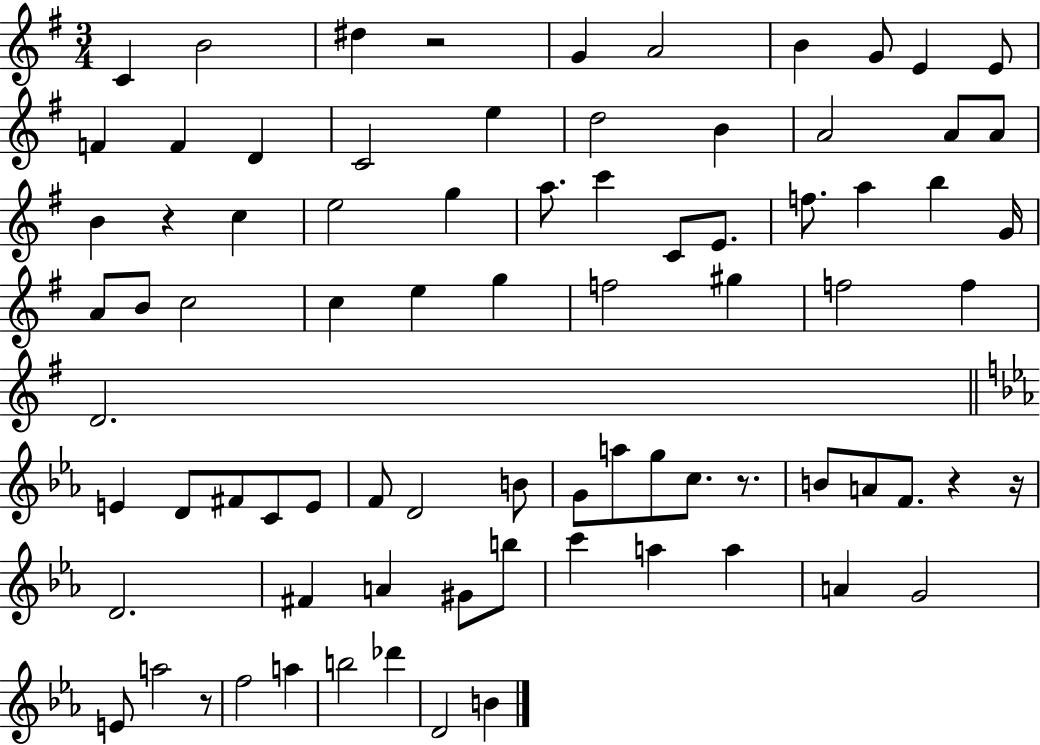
C4/q B4/h D#5/q R/h G4/q A4/h B4/q G4/e E4/q E4/e F4/q F4/q D4/q C4/h E5/q D5/h B4/q A4/h A4/e A4/e B4/q R/q C5/q E5/h G5/q A5/e. C6/q C4/e E4/e. F5/e. A5/q B5/q G4/s A4/e B4/e C5/h C5/q E5/q G5/q F5/h G#5/q F5/h F5/q D4/h. E4/q D4/e F#4/e C4/e E4/e F4/e D4/h B4/e G4/e A5/e G5/e C5/e. R/e. B4/e A4/e F4/e. R/q R/s D4/h. F#4/q A4/q G#4/e B5/e C6/q A5/q A5/q A4/q G4/h E4/e A5/h R/e F5/h A5/q B5/h Db6/q D4/h B4/q